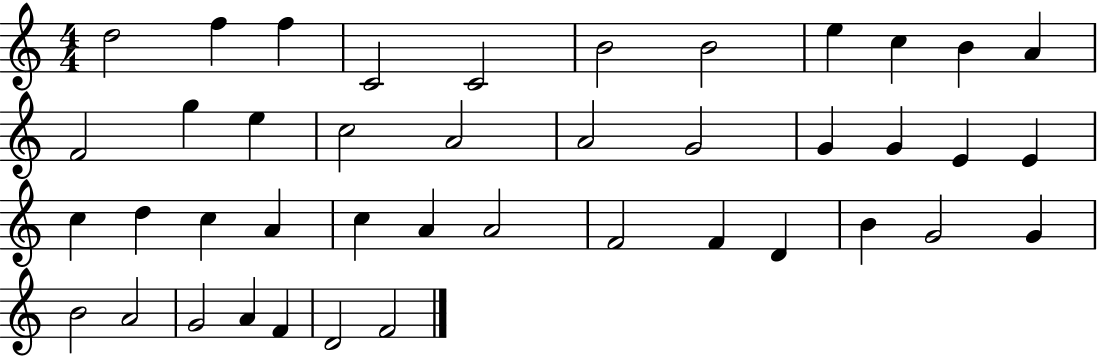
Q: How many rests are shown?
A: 0